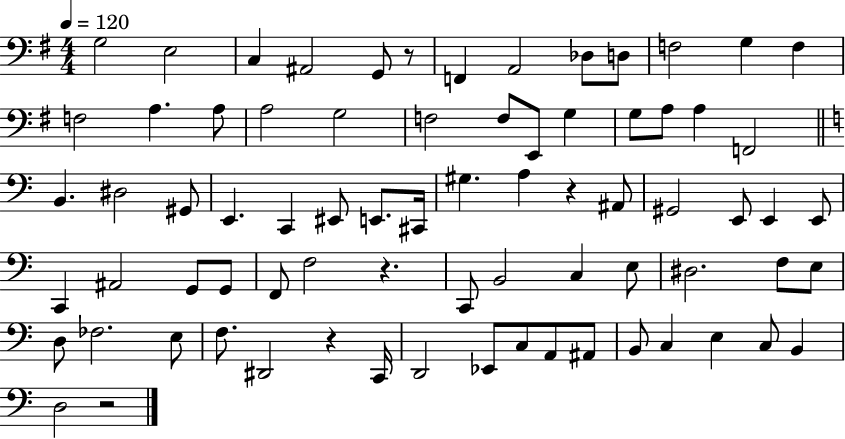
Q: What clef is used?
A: bass